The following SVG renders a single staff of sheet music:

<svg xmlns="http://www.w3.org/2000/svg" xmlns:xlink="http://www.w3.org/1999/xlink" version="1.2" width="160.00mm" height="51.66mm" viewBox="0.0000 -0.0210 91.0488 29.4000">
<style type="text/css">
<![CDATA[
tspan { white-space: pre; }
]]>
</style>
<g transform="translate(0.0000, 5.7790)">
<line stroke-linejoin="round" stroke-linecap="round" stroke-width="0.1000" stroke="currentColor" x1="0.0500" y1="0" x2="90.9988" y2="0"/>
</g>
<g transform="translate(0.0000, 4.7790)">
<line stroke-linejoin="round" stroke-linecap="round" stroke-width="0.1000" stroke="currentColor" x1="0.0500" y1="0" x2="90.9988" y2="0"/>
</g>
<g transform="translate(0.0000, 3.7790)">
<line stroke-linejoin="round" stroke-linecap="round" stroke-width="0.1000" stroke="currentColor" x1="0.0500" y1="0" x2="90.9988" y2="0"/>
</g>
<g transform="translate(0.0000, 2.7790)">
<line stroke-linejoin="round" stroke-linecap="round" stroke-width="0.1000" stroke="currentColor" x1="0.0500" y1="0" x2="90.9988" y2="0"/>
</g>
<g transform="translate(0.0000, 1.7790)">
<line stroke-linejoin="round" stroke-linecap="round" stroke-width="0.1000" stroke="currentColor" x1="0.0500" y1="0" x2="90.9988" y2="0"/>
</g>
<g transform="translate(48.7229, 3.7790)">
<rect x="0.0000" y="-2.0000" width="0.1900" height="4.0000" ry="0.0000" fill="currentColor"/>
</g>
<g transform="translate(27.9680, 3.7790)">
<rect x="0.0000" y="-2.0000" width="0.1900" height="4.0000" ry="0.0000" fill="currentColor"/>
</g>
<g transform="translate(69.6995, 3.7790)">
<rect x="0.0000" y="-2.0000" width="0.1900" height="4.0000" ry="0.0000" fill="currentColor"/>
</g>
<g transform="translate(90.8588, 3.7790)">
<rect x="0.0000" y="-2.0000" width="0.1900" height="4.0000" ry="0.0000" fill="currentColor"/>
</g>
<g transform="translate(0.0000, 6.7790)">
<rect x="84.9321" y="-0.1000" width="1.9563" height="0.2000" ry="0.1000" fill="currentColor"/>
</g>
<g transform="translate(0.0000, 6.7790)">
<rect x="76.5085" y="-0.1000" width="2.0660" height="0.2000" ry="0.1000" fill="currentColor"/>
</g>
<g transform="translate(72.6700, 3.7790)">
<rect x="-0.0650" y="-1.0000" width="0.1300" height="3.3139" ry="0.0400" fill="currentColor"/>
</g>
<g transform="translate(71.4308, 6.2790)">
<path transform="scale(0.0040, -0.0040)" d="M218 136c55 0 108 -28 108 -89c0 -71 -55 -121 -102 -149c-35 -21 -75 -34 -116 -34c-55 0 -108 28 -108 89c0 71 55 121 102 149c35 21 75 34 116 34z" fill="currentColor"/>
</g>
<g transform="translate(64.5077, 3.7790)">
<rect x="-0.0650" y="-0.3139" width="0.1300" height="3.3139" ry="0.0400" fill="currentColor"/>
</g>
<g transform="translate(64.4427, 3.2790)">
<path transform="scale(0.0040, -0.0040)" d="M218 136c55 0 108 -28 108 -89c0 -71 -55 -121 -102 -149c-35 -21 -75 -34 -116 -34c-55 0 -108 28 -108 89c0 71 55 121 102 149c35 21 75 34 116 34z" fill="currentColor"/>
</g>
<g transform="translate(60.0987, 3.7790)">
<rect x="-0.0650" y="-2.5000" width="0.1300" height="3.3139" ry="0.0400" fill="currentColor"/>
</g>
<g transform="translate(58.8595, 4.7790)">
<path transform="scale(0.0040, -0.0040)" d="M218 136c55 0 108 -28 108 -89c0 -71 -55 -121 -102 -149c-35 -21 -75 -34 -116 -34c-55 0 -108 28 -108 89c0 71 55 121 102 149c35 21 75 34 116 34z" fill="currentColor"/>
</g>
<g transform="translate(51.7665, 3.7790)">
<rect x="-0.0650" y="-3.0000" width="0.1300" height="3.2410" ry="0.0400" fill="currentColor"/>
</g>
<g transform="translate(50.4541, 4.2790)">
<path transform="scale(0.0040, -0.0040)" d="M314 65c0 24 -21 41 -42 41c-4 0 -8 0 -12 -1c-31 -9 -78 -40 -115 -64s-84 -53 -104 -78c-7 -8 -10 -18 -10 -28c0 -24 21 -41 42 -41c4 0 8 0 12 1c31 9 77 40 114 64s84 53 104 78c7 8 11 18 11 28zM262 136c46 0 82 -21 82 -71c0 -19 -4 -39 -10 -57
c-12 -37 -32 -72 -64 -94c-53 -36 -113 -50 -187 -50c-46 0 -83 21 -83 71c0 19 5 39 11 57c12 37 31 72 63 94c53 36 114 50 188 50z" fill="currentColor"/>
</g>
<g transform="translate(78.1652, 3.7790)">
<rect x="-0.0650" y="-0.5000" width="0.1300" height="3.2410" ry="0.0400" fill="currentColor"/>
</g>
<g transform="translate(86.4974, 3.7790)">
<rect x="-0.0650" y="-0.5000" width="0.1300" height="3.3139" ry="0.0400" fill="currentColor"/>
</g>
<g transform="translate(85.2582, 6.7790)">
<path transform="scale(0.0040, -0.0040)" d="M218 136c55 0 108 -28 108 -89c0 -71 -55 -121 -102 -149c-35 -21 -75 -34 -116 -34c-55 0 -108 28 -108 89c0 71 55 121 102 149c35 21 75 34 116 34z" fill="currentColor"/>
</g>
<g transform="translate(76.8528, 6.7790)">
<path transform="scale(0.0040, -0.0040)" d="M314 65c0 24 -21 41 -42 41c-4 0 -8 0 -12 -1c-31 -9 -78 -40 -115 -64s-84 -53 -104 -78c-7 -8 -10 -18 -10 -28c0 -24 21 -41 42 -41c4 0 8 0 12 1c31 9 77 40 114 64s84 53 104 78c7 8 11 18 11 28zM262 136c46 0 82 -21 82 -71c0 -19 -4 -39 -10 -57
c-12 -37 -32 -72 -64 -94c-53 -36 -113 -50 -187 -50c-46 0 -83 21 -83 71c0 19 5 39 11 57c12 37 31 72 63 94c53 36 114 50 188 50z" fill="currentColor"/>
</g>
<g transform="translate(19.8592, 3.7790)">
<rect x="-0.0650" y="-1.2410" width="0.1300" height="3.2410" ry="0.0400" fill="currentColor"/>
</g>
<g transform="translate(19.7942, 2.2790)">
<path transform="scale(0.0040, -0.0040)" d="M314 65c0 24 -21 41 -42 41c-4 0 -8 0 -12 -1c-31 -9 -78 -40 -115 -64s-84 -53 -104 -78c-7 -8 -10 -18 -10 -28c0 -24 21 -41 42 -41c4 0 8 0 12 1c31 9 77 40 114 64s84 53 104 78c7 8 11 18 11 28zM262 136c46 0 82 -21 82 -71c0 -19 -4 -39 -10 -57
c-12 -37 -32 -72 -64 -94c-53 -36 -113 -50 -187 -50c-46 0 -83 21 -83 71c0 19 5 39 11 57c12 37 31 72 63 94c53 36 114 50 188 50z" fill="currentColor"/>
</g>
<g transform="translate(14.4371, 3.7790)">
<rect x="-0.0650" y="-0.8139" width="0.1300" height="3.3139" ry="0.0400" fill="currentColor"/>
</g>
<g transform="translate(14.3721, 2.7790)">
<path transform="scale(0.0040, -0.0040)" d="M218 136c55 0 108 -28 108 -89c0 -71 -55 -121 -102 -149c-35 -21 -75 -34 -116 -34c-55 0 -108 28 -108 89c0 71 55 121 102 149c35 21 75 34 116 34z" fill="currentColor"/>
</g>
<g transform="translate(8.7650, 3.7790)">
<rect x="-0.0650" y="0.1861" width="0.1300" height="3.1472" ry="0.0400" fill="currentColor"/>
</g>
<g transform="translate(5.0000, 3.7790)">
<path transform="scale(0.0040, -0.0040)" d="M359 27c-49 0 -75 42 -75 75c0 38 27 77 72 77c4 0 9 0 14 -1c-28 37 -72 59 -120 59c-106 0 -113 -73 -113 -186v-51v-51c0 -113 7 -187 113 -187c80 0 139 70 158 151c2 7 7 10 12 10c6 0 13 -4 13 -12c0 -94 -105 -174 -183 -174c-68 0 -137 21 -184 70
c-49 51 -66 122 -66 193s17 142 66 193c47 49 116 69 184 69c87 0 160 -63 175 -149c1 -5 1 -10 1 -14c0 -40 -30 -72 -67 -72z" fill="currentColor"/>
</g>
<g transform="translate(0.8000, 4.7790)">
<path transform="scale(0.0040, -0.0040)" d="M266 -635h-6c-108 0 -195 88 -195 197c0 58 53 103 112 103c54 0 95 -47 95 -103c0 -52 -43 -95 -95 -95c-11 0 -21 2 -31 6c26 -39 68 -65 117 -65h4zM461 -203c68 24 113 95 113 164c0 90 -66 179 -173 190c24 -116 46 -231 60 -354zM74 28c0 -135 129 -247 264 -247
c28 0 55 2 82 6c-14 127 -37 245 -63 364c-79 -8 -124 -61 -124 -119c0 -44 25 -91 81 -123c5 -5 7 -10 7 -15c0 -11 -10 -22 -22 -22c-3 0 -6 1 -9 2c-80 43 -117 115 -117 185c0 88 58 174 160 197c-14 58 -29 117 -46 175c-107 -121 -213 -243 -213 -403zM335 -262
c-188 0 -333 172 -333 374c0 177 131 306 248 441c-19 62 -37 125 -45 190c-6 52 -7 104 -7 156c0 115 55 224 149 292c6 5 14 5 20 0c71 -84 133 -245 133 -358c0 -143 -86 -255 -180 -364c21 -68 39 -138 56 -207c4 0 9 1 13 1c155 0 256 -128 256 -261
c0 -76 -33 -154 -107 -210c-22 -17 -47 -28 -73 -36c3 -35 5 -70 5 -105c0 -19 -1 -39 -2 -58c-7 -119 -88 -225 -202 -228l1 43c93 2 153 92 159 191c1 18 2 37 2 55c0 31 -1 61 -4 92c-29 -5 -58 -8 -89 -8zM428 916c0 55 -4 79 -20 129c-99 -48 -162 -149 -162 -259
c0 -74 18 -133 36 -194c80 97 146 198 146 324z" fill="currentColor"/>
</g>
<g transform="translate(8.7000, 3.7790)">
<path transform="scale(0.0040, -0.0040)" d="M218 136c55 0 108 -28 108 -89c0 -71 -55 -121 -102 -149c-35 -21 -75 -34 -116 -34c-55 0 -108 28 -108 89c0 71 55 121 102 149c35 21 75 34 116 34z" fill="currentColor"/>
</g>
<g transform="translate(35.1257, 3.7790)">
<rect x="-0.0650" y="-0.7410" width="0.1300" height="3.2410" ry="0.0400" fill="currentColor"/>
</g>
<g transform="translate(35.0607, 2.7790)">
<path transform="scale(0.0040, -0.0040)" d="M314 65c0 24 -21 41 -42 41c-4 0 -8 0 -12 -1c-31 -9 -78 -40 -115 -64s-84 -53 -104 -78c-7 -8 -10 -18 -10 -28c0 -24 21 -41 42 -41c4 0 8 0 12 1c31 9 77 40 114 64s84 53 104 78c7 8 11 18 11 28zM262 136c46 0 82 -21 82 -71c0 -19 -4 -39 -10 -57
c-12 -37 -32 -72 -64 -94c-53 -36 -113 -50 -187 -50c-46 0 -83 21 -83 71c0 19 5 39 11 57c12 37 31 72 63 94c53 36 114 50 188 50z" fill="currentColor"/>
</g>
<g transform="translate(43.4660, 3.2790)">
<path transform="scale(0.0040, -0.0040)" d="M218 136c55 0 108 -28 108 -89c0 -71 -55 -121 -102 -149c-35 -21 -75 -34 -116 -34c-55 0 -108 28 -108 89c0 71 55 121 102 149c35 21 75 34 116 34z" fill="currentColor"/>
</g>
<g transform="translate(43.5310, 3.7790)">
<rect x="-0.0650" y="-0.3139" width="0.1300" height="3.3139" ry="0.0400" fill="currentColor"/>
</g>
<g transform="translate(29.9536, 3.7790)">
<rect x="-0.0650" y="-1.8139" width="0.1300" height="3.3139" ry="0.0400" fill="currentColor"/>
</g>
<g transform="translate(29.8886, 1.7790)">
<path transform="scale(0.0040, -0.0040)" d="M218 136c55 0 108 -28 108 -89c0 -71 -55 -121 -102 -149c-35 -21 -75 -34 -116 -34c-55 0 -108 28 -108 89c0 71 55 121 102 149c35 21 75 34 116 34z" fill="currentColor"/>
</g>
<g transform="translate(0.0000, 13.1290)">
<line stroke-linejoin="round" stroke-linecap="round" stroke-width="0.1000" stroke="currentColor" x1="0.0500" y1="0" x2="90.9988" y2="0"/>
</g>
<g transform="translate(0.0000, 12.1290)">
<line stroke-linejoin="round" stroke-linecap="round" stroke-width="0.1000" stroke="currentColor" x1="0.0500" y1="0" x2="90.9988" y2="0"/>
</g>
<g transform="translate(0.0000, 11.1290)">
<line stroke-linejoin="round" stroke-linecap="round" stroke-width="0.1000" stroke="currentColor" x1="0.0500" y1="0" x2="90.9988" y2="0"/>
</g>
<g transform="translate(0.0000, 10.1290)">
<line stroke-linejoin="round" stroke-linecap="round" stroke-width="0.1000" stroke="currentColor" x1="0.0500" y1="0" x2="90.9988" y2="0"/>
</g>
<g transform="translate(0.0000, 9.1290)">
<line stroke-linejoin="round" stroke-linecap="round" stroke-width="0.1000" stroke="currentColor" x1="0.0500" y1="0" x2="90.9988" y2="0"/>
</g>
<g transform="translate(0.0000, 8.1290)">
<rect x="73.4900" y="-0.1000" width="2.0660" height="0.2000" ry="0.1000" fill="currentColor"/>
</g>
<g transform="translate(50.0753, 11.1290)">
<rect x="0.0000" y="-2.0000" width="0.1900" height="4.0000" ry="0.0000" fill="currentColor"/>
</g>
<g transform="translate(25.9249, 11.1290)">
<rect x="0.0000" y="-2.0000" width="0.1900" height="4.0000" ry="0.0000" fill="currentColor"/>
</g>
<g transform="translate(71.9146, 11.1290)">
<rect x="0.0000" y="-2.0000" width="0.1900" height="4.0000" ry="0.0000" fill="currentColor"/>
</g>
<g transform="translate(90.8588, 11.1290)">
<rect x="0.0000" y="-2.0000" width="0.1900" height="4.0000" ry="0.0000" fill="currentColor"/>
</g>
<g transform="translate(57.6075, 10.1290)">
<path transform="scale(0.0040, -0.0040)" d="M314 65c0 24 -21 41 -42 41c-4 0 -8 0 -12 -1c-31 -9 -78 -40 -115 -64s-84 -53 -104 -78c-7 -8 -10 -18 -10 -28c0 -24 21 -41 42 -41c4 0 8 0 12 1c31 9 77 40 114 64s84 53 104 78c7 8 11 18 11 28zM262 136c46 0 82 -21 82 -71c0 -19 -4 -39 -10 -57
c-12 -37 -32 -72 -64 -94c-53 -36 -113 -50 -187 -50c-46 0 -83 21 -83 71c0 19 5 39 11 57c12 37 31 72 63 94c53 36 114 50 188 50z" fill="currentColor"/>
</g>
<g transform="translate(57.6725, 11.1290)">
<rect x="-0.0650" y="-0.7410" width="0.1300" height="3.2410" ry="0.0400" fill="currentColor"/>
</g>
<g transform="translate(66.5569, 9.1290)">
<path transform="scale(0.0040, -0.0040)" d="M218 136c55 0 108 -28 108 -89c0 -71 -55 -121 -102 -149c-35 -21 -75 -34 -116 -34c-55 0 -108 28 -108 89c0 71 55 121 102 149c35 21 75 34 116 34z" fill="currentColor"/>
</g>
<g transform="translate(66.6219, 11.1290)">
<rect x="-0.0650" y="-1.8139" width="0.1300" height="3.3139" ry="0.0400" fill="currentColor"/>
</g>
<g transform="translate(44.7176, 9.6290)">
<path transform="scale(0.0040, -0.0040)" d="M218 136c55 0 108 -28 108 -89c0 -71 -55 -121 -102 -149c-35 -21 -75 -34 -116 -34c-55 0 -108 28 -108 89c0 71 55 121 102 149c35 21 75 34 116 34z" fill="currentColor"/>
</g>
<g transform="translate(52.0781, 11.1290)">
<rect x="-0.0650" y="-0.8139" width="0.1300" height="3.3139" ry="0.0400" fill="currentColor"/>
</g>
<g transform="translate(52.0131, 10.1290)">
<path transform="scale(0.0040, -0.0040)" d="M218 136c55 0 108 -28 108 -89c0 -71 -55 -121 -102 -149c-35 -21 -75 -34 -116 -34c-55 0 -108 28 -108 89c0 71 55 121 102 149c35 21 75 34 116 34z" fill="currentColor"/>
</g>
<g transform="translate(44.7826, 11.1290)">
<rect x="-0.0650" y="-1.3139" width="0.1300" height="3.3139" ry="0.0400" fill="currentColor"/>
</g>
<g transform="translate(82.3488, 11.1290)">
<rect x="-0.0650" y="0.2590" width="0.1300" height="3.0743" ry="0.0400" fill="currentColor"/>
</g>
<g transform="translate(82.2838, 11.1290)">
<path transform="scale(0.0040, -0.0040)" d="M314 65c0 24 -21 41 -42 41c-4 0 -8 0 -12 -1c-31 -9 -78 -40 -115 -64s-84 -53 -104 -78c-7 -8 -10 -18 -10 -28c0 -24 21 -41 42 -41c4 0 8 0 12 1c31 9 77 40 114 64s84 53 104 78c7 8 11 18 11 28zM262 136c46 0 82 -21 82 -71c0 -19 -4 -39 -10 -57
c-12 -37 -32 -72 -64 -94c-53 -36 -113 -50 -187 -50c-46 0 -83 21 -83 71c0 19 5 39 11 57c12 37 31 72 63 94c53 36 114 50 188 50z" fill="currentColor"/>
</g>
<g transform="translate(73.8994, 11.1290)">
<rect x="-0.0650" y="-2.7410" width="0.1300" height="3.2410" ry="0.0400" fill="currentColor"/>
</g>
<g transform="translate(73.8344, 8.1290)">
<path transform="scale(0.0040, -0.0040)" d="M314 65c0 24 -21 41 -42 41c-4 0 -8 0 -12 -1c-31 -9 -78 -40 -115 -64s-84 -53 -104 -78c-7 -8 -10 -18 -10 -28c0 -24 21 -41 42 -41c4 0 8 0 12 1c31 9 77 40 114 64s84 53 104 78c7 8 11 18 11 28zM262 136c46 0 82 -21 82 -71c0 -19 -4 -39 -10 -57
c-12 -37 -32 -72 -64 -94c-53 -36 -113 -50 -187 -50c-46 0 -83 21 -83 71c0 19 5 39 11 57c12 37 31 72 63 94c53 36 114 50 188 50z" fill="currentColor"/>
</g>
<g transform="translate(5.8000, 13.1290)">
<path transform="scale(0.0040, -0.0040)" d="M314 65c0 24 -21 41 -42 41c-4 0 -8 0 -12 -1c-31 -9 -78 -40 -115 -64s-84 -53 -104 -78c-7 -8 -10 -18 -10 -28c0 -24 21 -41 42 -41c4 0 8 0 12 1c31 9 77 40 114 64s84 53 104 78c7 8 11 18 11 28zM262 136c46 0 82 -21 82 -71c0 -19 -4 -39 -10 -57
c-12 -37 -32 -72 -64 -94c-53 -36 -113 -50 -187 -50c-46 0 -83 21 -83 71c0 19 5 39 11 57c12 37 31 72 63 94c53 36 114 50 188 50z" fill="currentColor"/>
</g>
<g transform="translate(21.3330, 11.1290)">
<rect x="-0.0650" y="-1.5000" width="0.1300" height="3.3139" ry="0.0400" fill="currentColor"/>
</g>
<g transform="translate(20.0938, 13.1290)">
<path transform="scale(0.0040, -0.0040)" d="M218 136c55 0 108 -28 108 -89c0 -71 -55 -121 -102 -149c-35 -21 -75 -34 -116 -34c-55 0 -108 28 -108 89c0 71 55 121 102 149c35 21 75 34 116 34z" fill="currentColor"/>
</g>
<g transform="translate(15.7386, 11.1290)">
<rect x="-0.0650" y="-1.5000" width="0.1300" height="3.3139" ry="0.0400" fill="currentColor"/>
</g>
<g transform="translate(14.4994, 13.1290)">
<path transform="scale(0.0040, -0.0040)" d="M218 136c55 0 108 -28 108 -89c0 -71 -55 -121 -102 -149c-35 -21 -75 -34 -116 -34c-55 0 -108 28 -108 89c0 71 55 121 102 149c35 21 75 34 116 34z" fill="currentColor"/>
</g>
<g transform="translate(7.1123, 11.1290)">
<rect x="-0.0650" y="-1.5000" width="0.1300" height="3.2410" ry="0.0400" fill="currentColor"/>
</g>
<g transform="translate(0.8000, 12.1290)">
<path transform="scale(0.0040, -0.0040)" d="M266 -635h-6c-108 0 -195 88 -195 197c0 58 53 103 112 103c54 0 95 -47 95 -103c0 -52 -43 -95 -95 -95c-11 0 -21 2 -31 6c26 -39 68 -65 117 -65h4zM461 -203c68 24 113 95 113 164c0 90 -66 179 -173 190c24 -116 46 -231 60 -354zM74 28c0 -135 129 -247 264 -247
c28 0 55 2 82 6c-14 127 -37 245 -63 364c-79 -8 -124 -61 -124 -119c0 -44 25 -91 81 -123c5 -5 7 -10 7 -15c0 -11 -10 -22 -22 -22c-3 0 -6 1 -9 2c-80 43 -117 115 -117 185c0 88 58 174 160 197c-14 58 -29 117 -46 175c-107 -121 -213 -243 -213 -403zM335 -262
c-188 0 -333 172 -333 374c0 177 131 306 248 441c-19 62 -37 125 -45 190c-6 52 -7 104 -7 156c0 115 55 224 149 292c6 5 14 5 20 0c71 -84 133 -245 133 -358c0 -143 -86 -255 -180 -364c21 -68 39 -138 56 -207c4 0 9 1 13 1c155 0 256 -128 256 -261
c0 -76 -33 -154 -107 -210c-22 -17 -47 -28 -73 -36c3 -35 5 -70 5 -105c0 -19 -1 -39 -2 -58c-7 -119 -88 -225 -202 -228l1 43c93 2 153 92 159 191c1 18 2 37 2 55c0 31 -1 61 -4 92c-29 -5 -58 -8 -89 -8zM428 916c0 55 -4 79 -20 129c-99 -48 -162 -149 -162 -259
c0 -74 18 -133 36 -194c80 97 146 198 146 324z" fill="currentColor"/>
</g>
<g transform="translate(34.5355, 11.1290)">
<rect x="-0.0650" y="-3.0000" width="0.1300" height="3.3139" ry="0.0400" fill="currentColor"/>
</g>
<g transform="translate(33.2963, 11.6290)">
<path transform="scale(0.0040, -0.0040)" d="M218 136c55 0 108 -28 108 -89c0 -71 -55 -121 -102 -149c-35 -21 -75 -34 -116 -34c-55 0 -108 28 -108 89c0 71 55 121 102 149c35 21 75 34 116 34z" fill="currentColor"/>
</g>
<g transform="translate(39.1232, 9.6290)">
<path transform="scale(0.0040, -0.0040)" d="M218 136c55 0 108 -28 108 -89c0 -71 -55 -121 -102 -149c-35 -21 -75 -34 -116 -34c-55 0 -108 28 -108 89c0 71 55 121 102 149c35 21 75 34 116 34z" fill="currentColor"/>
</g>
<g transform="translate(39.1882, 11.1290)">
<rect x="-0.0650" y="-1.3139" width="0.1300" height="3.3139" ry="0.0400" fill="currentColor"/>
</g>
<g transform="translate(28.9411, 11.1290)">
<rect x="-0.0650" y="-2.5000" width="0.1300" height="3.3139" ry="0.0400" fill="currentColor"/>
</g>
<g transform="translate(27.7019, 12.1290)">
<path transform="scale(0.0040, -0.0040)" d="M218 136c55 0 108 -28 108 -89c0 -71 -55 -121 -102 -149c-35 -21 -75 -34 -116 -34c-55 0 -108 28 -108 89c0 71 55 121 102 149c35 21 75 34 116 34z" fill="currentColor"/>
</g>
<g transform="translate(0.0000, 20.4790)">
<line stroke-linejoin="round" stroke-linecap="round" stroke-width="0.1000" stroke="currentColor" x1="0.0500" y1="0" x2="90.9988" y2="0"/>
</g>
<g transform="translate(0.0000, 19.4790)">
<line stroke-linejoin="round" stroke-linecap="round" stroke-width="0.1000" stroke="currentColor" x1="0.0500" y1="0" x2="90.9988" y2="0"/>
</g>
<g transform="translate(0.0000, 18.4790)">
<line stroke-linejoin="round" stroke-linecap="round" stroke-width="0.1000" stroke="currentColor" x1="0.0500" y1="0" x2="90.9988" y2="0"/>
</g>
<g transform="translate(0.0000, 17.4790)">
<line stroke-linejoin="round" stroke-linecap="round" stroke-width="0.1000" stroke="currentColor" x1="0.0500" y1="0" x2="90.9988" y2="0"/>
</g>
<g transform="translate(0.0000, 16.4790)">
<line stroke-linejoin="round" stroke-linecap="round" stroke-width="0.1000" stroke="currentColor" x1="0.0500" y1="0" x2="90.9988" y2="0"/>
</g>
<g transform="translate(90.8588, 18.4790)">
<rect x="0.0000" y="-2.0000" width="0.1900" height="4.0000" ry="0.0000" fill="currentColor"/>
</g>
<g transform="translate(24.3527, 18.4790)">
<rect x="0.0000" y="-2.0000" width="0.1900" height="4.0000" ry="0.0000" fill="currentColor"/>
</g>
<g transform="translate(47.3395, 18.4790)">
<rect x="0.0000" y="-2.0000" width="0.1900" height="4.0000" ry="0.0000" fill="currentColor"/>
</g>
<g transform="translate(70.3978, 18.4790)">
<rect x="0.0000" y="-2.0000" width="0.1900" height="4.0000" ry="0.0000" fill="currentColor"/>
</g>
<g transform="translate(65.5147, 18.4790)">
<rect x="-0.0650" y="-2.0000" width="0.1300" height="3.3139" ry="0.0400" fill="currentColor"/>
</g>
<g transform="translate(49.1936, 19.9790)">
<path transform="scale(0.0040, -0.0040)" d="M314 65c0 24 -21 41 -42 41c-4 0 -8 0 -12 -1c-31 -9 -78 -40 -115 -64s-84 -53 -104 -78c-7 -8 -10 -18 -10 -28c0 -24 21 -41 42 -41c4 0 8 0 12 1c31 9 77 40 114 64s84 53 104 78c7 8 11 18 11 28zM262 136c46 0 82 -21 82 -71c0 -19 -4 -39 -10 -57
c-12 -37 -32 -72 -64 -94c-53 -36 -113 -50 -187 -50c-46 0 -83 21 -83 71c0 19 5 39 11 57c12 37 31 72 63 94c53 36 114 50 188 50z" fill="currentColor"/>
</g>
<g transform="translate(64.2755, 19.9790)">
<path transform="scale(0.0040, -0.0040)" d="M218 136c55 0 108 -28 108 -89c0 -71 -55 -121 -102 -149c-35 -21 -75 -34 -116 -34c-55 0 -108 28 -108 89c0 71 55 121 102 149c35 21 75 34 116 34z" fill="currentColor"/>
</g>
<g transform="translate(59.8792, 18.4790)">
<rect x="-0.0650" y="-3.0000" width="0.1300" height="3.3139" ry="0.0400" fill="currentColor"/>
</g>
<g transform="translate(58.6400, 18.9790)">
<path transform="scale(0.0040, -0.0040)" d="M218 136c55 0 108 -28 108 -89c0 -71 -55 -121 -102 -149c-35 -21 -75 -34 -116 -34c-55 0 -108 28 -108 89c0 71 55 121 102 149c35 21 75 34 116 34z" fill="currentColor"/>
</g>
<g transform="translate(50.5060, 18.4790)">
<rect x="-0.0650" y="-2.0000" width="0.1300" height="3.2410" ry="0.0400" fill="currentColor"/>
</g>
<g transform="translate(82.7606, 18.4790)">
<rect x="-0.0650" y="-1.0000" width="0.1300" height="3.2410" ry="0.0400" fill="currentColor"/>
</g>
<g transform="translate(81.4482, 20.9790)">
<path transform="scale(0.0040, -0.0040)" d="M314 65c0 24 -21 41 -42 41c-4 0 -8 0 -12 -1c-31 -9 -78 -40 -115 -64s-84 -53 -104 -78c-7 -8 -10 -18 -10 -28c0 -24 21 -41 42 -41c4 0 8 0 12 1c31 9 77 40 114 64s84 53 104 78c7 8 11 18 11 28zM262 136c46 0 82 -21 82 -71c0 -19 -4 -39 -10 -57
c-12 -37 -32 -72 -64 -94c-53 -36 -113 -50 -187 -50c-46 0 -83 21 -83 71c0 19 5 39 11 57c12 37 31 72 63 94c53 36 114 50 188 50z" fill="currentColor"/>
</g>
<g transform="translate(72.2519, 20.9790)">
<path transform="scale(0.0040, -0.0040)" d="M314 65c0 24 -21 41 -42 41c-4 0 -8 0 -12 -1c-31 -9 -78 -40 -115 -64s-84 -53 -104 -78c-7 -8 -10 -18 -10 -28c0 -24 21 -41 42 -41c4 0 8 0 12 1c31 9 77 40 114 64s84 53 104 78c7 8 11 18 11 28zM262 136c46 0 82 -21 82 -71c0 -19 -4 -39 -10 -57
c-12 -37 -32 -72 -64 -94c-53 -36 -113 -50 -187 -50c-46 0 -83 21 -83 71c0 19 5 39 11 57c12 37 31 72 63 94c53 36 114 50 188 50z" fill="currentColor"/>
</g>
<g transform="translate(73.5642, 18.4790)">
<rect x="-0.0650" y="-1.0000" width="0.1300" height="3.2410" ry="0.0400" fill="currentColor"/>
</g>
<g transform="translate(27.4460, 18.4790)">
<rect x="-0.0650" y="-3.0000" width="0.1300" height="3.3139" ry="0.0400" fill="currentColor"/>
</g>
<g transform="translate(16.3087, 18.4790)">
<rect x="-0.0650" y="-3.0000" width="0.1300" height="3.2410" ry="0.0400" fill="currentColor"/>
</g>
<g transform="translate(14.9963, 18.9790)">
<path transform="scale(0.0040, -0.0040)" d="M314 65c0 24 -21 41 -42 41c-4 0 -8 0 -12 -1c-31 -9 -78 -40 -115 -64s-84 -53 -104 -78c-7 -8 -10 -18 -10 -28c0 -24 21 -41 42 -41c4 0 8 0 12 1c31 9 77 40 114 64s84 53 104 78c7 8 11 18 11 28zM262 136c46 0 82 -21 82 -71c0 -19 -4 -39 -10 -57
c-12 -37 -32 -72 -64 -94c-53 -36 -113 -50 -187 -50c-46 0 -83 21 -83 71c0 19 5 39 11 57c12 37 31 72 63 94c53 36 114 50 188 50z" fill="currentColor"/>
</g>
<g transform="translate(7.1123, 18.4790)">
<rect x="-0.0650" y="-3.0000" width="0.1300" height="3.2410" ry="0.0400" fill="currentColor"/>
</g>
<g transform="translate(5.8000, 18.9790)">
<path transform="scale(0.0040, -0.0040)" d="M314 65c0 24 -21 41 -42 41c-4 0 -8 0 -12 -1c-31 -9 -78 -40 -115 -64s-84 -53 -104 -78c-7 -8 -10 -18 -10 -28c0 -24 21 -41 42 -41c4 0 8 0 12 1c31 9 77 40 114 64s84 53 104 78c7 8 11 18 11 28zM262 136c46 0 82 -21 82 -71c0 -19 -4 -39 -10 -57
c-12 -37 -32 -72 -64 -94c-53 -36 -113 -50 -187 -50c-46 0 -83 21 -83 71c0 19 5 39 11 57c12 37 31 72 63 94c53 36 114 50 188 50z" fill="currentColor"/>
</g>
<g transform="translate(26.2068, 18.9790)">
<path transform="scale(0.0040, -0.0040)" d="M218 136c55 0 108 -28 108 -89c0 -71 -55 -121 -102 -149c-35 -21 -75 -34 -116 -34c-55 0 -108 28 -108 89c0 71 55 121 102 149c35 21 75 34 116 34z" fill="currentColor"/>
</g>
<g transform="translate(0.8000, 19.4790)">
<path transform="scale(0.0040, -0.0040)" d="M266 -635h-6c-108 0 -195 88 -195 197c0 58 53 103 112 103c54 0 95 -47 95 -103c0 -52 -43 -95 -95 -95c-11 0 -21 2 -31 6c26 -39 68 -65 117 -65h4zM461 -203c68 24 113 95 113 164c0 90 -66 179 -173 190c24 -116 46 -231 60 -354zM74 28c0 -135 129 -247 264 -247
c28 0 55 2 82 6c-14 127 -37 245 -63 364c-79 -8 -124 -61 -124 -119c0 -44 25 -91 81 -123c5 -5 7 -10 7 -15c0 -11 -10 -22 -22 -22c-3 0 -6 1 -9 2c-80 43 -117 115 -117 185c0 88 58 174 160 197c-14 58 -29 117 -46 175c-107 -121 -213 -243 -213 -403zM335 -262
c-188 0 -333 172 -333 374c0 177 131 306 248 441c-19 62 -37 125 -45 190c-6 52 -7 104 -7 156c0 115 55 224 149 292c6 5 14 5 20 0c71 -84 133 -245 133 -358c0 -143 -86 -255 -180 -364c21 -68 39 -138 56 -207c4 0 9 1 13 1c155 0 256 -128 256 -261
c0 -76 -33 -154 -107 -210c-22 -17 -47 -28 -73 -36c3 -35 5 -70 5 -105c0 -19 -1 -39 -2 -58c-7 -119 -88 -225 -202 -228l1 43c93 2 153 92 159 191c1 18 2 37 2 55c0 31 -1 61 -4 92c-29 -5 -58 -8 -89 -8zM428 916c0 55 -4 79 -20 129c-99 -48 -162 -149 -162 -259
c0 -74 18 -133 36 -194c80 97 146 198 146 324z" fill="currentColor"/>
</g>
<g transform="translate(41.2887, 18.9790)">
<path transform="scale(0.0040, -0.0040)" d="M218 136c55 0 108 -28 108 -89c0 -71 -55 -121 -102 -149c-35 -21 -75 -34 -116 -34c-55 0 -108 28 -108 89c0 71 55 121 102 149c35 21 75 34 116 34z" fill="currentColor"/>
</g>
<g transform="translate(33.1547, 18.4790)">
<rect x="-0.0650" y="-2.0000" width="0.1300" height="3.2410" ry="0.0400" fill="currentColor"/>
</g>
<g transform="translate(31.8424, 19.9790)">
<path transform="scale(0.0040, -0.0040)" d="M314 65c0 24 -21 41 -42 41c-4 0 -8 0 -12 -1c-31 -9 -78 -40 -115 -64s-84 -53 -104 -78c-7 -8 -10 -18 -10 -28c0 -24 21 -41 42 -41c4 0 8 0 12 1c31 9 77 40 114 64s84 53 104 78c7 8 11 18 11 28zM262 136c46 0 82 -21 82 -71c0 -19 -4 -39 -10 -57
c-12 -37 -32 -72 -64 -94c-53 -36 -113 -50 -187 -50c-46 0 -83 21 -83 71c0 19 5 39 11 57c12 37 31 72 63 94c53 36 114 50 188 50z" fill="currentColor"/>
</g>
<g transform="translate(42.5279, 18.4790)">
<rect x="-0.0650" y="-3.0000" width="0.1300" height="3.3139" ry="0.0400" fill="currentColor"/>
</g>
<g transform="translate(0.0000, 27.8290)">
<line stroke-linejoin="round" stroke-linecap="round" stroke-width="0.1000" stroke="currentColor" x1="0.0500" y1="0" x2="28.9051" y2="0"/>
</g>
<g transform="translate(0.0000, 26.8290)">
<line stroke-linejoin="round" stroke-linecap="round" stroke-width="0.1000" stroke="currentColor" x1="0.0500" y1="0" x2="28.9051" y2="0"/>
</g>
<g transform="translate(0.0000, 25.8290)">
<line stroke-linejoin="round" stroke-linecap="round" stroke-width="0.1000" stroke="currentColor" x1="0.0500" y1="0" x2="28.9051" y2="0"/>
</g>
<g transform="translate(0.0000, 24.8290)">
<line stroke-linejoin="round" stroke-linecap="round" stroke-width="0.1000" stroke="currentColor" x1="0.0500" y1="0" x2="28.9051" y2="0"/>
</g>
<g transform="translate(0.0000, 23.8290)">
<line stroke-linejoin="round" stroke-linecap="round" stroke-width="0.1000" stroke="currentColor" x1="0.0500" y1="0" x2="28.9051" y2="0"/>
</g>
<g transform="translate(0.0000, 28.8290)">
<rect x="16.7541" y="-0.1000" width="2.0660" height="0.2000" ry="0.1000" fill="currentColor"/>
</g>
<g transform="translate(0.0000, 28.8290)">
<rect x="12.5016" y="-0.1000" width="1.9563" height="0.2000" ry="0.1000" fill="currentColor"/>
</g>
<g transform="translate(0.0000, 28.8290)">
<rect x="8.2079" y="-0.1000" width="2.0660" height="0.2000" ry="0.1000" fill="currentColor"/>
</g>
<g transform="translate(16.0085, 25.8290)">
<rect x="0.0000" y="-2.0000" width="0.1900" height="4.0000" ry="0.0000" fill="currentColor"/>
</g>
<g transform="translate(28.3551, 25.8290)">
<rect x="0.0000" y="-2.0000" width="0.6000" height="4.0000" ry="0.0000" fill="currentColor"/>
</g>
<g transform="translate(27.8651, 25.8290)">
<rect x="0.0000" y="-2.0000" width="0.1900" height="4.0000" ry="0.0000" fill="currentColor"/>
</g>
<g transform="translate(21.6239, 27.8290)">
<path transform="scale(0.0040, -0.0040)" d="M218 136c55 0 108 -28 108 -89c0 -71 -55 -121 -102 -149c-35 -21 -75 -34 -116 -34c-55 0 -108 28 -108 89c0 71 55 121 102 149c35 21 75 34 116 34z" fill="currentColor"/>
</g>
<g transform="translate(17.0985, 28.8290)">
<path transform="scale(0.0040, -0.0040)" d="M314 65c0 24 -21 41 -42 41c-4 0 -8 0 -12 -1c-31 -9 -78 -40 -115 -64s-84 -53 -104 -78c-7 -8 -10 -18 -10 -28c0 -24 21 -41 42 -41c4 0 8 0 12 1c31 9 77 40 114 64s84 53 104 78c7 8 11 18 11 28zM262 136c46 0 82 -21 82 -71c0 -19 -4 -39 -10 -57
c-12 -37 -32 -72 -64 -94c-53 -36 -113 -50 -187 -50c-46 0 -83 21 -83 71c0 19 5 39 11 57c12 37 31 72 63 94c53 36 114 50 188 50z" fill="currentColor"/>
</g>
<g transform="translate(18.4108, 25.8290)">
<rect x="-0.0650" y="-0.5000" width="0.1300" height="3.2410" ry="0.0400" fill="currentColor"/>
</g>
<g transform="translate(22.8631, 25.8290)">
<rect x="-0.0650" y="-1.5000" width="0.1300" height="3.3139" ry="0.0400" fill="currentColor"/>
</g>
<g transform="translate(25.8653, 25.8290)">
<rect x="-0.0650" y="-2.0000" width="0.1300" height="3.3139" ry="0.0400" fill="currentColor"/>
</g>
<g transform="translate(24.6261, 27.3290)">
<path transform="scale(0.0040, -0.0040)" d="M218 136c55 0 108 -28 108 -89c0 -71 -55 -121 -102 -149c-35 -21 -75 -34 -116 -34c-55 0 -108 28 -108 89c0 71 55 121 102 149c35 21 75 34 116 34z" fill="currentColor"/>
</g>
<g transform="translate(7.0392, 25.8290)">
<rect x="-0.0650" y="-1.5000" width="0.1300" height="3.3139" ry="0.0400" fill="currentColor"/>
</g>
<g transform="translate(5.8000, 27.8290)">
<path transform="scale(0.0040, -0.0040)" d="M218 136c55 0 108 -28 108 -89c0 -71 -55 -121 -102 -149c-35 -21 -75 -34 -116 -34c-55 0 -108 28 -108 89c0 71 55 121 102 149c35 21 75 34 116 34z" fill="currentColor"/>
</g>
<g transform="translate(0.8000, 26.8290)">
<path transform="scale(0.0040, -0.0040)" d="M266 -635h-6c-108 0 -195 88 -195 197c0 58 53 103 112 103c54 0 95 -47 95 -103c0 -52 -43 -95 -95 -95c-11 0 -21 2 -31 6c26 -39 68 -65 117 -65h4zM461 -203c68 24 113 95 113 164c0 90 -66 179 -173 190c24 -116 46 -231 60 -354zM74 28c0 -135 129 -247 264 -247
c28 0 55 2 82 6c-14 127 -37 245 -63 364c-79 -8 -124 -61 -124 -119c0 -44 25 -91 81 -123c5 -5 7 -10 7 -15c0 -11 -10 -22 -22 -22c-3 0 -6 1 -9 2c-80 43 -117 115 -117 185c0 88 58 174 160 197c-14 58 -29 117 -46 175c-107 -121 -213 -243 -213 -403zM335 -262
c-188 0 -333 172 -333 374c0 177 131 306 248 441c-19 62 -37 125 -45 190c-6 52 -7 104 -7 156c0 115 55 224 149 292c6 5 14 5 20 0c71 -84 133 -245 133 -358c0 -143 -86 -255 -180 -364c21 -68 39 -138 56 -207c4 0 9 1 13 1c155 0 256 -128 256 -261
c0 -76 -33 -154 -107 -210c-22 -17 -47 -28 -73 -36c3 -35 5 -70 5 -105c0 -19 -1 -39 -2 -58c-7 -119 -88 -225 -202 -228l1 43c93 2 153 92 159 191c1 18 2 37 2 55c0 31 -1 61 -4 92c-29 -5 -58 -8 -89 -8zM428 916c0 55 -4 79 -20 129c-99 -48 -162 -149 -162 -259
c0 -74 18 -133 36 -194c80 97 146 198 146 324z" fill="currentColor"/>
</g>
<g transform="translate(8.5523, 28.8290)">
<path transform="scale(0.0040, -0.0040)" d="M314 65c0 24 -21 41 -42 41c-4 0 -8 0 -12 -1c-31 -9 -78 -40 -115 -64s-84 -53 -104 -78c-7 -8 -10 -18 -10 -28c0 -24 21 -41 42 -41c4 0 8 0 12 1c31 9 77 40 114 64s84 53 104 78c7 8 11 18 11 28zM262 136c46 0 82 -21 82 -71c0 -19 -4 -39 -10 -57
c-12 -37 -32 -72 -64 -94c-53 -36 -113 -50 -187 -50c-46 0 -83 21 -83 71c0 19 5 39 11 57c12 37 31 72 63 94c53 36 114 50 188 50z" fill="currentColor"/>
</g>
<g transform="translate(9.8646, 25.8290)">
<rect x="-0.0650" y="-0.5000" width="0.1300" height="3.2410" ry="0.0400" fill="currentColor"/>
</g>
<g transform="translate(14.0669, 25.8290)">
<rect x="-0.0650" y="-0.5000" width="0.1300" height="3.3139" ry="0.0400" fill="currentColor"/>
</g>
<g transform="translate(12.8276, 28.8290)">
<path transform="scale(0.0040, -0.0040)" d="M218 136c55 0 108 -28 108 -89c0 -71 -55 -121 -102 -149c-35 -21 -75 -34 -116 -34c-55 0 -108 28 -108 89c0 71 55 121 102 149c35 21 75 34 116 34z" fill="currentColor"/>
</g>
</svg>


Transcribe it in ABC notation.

X:1
T:
M:C
L:1/8
K:C
B2 d2 e4 | f2 d4 c2 | A4 G2 c2 | D2 C4 C2 |
E4 E2 E2 | G2 A2 e2 e2 | d2 d4 f2 | a4 B4 |
A4 A4 | A2 F4 A2 | F4 A2 F2 | D4 D4 |
E2 C4 C2 | C4 E2 F2 |]